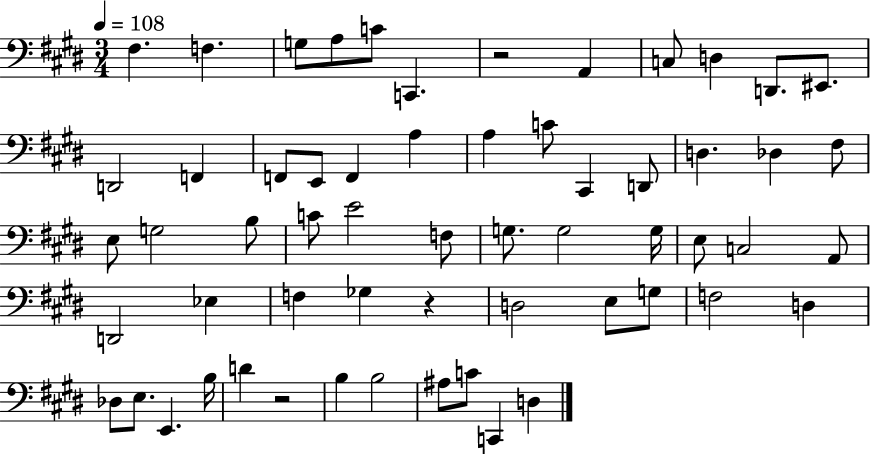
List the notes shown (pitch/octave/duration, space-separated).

F#3/q. F3/q. G3/e A3/e C4/e C2/q. R/h A2/q C3/e D3/q D2/e. E#2/e. D2/h F2/q F2/e E2/e F2/q A3/q A3/q C4/e C#2/q D2/e D3/q. Db3/q F#3/e E3/e G3/h B3/e C4/e E4/h F3/e G3/e. G3/h G3/s E3/e C3/h A2/e D2/h Eb3/q F3/q Gb3/q R/q D3/h E3/e G3/e F3/h D3/q Db3/e E3/e. E2/q. B3/s D4/q R/h B3/q B3/h A#3/e C4/e C2/q D3/q